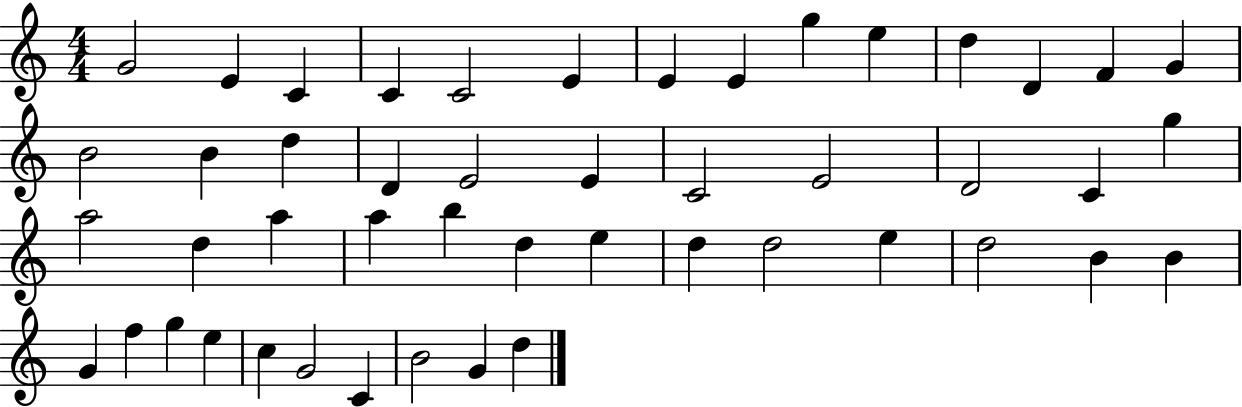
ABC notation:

X:1
T:
M:4/4
L:1/8
K:C
G4 E2 C2 | C2 C4 E2 | E2 E2 g2 e2 | d2 D2 F2 G2 |
B4 B2 d2 | D2 E4 E2 | C4 E4 | D4 C2 g2 |
a4 d2 a2 | a2 b2 d2 e2 | d2 d4 e2 | d4 B2 B2 |
G2 f2 g2 e2 | c2 G4 C2 | B4 G2 d2 |]